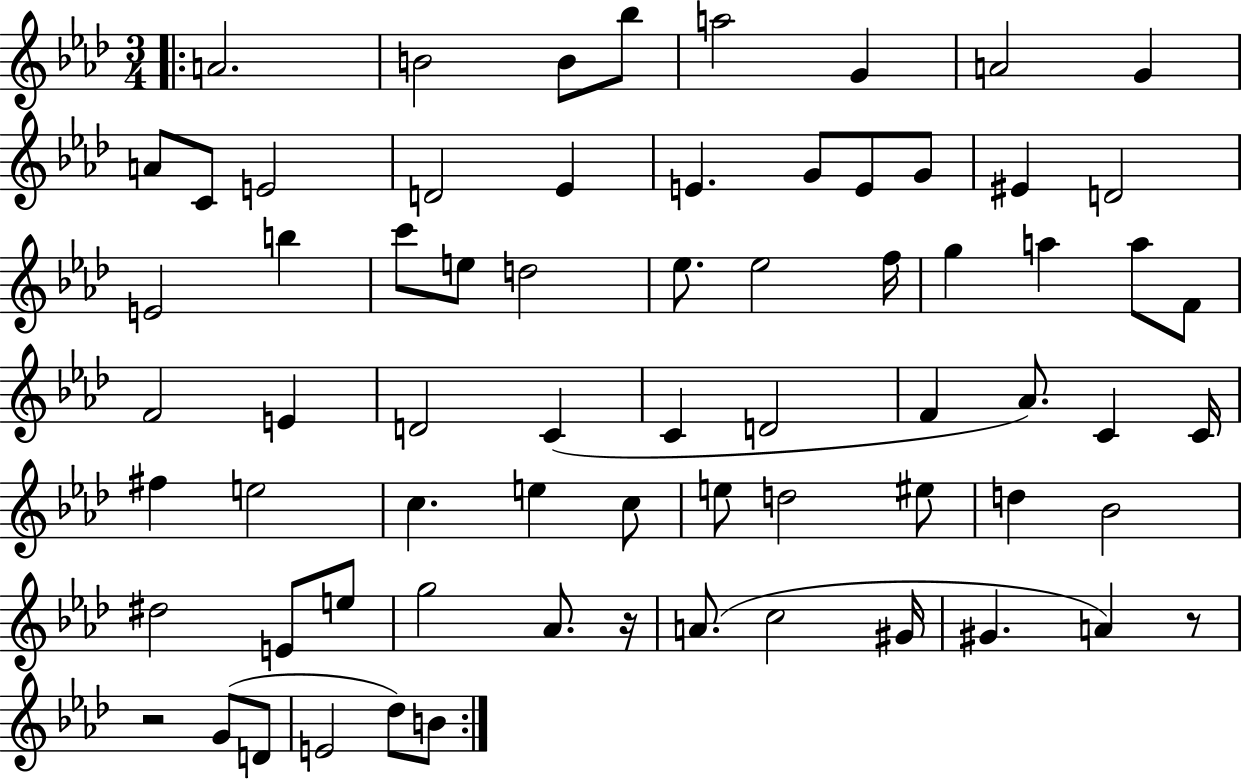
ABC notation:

X:1
T:
M:3/4
L:1/8
K:Ab
|: =A6 | =B4 =B _b | =a4 G2 | =A4 G2 |
=A C =E4 | =D4 E2 | =E3 G =E G | ^E2 =D4 |
=E4 =b2 | c' =e =d4 | e3/2 e4 f/2 | g2 =a2 =a F |
F4 =E2 | =D4 (C2 | C2 =D4 | F2 A3/2) C2 C/2 |
^f2 =e4 | c3 =e2 c | =e =d4 ^e | =d2 B4 |
^d4 =E =e | g4 A3/2 z/2 | (=A3/2 c4 ^G/2 | ^G3 =A2) z |
z4 (G =D | =E4 d) =B :|